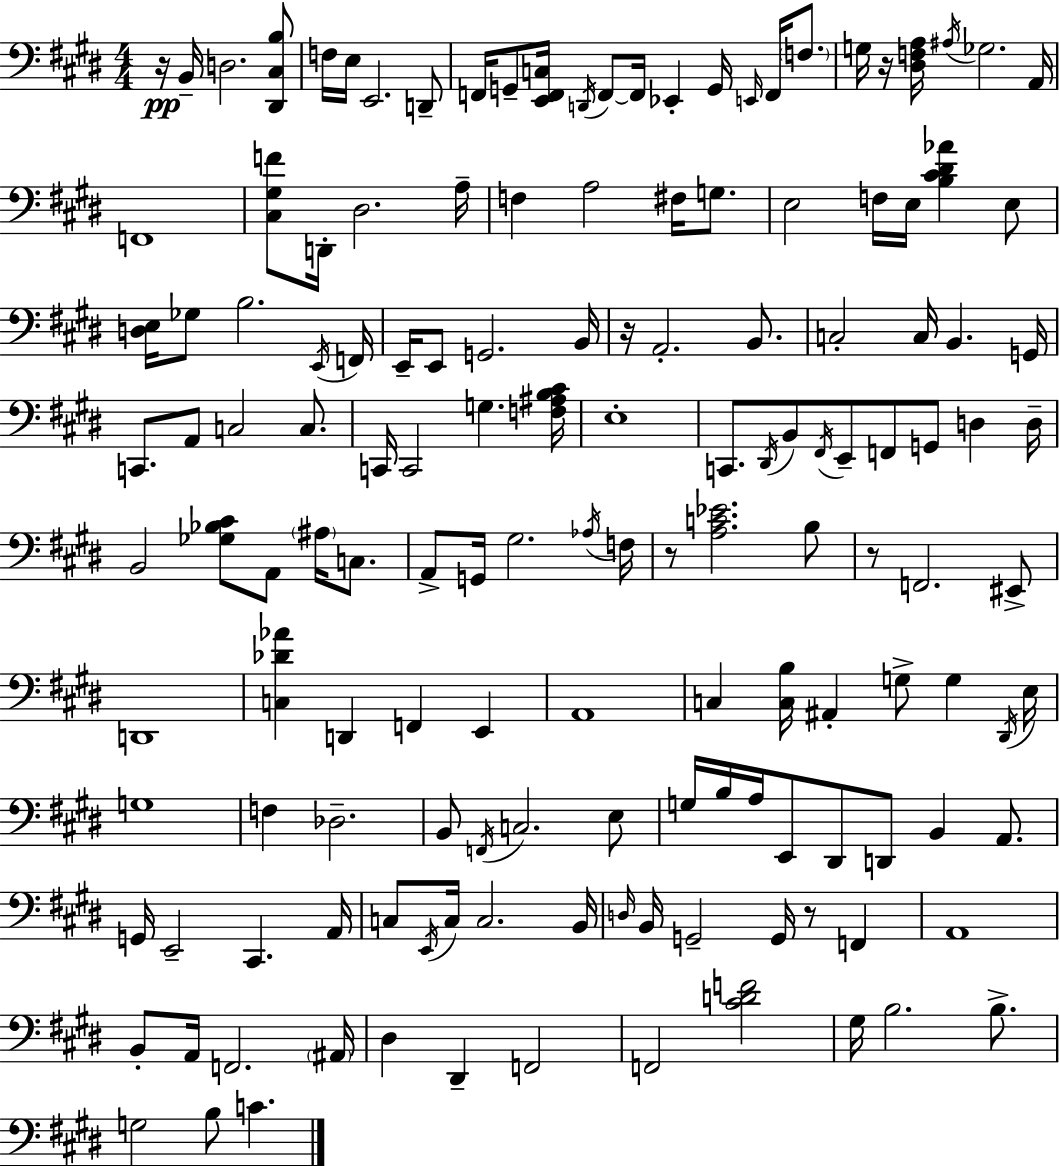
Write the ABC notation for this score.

X:1
T:
M:4/4
L:1/8
K:E clef=bass
!pp!z/2 !tenuto!B,,/2 =D,6 [^D,,C,B,] | =F,/2 E,/2 E,,6 !tenuto!=D,, | =F,,/2 !tenuto!=G,, [E,,=F,,=C,]/2 {/=D,,/2} =F,,- =F,,/2 ._E,,2 =G,,/2 {=E,,/2} =F,,/2 =F,3/2 | =G,/2 z/2 [D,=F,A,]/2 {/^A,/2} _G,6 =A,,/2 |
=F,,8 | [C,G,=F] .=D,,/2 ^D,6 !tenuto!A,/2 | =F,2 A,4 ^F,/2 =G,3/2 | E,4 =F,/2 E,/2 [B,CD_A]2 E, |
[=D,E,]/2 _G, B,6 {/E,,/2} =F,,/2 | !tenuto!E,,/2 E,, =G,,6 B,,/2 | z/2 .A,,6 B,,3/2 | .=C,4 =C,/2 B,,3 =G,,/2 |
=C,,3/2 A,, =C,4 =C,3/2 | =C,,/2 =C,,4 =G,3 [=F,^A,B,^C]/2 | .E,8 | =C,,3/2 {/D,,/2} B,, {/F,,/2} !tenuto!E,, =F,, =G,, =D,2 !tenuto!=D,/2 |
B,,4 [_G,_B,C] A,, ^A,/2 =C,3/2 | !accent!A,, =G,,/2 ^G,6 {/_A,/2} =F,/2 | z [A,=C_E]6 B, | z =F,,6 !accent!^E,, |
=D,,8 | [=C,_D_A]2 =D,,2 =F,,2 E,,2 | A,,8 | =C,2 [=C,B,]/2 .^A,,2 !accent!=G, =G,2 {/D,,/2} E,/2 |
=G,8 | =F,2 !tenuto!_D,6 | B,, {/=F,,/2} =C,6 E, | =G,/2 B,/2 A,/2 E,, D,, =D,, B,,2 A,,3/2 |
=G,,/2 !tenuto!E,,4 C,,3 A,,/2 | =C, {/E,,/2} =C,/2 =C,6 B,,/2 | {=D,/2} B,,/2 !tenuto!=G,,4 =G,,/2 z =F,,2 | A,,8 |
.B,, A,,/2 =F,,6 ^A,,/2 | D,2 !tenuto!D,,2 =F,,4 | =F,,4 [C=D=F]4 | G,/2 B,6 !accent!B,3/2 |
=G,4 B, =C3 |]